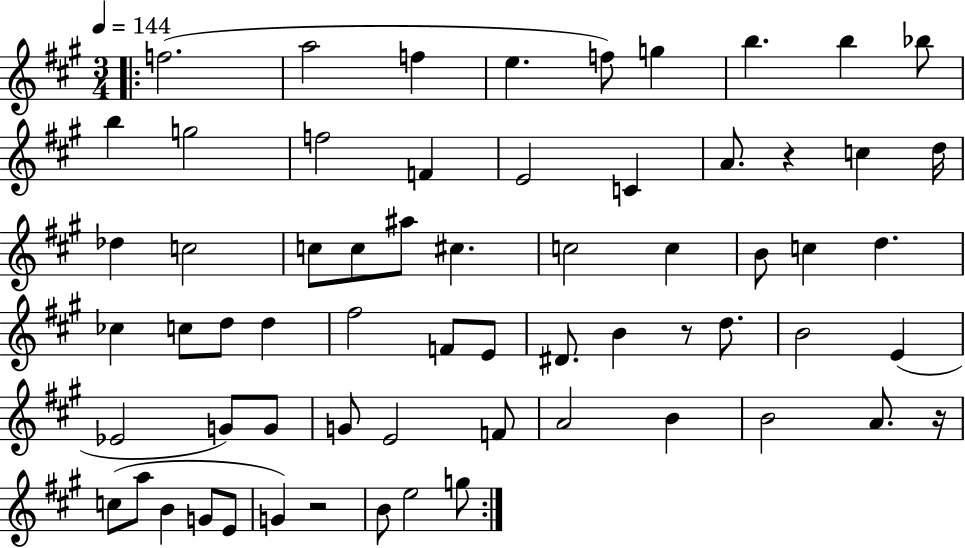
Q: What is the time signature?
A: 3/4